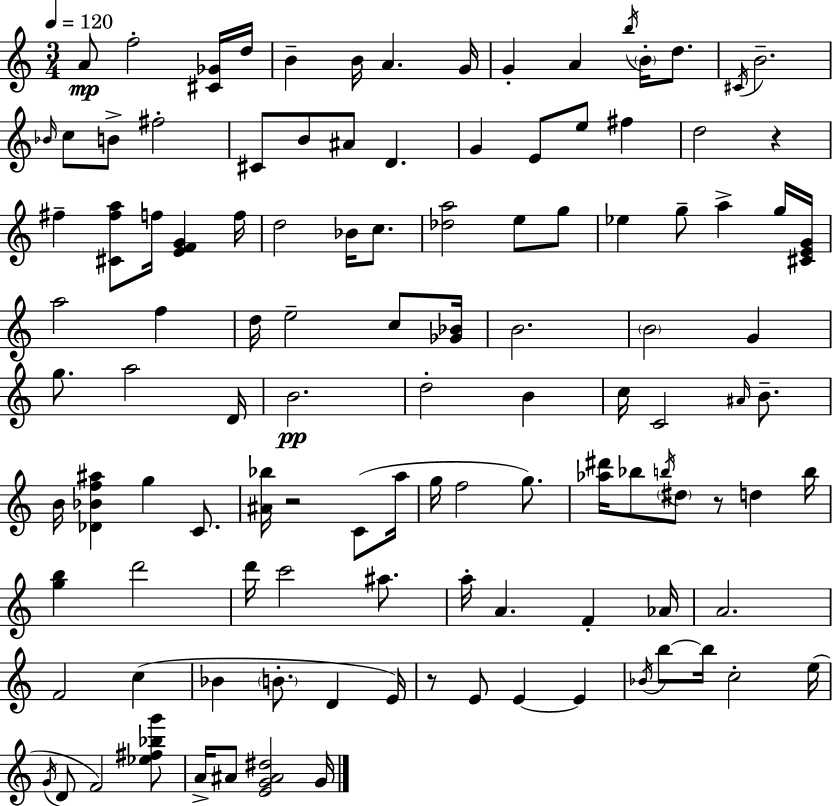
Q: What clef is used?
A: treble